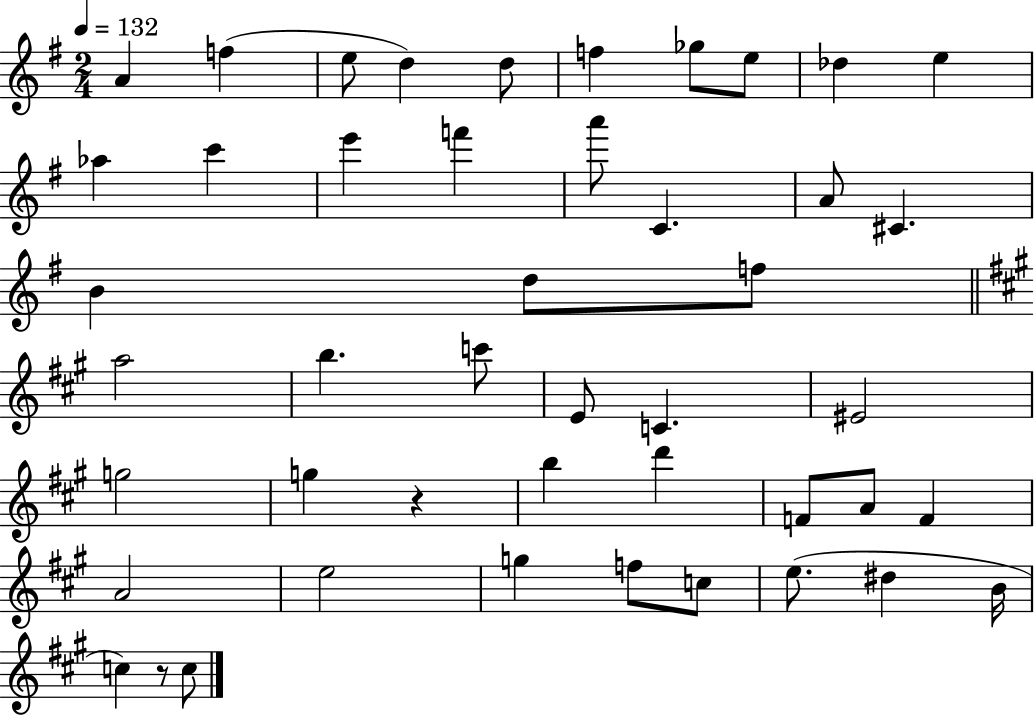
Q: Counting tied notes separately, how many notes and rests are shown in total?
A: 46